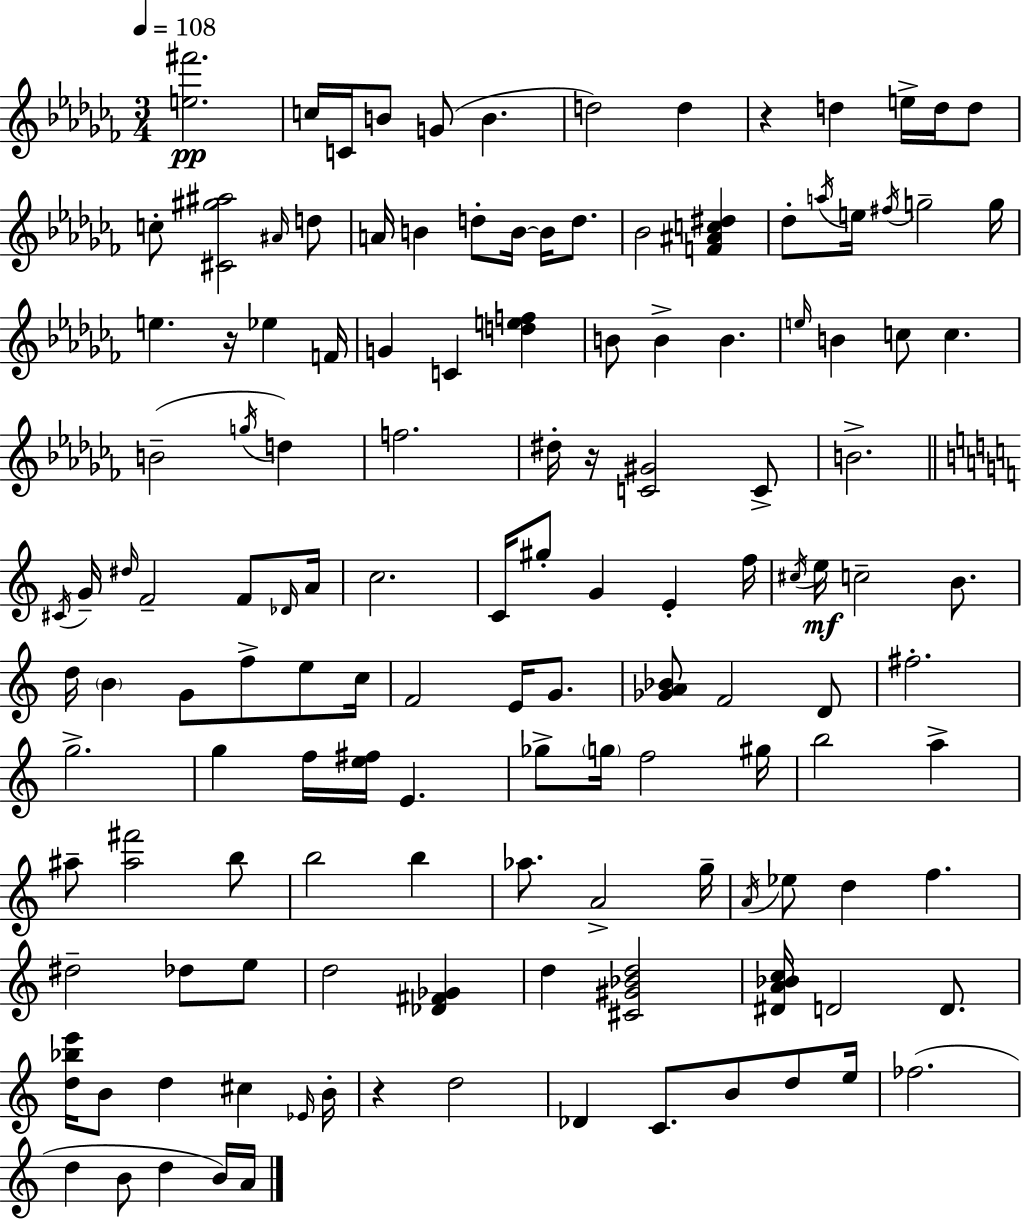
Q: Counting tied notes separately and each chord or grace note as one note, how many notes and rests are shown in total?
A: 136